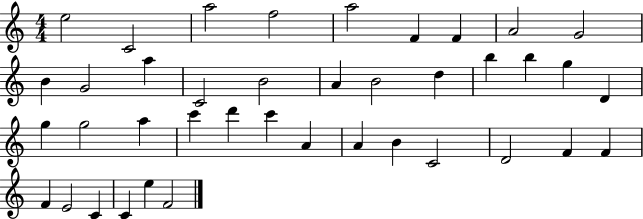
X:1
T:
M:4/4
L:1/8
K:C
e4 C4 | a4 f4 | a4 F2 F2 | A4 G4 |
B2 G4 a2 | C4 B4 | A2 B4 d2 | b2 b2 g2 D2 |
g2 g4 a2 | c'2 d'2 c'2 A2 | A2 B2 C4 | D4 F2 F2 |
F2 E4 C2 | C2 e2 F4 |]